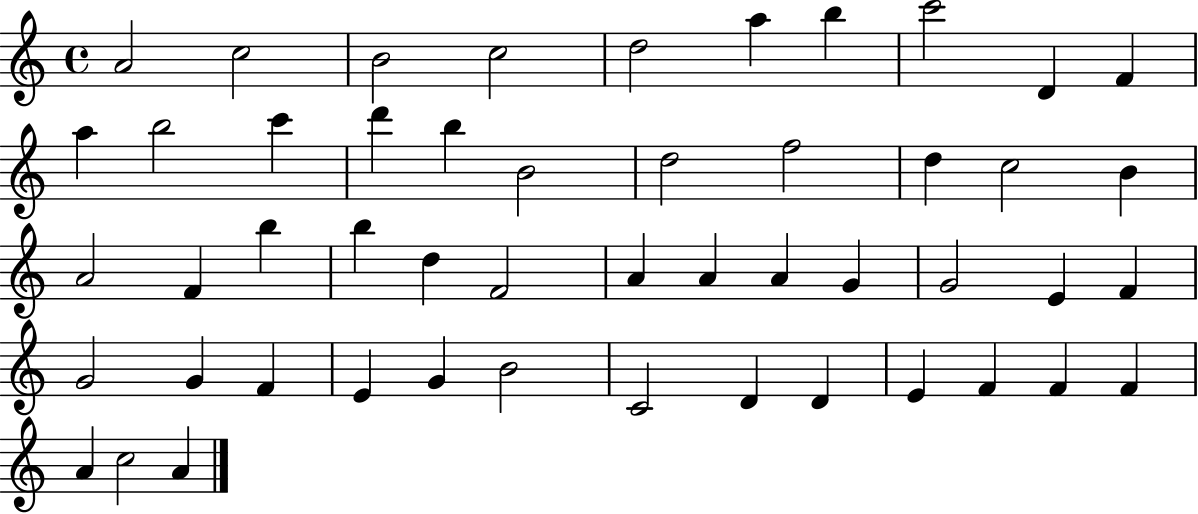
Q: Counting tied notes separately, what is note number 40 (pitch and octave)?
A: B4